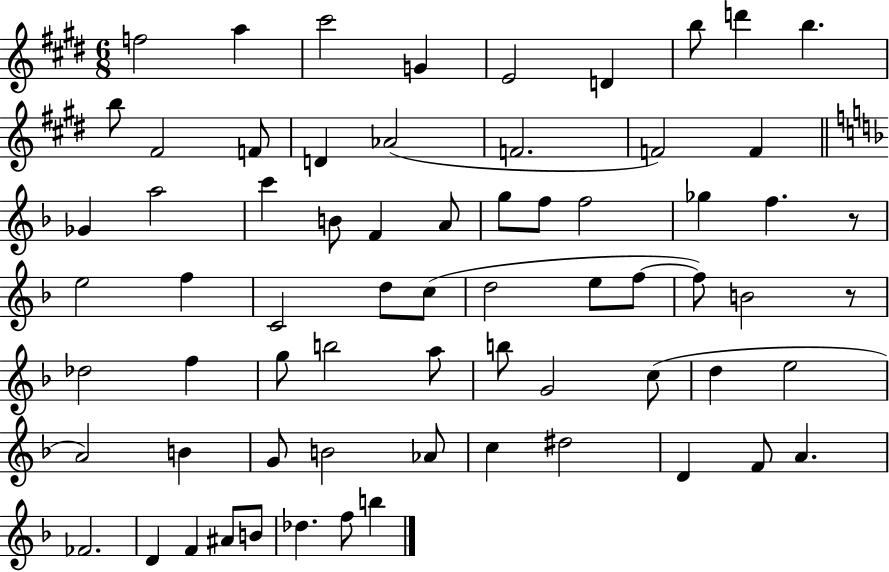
X:1
T:
M:6/8
L:1/8
K:E
=f4 a2 | c'4 =G2 | E4 =D2 | b =d'2 b3 |
b F4 =F | =D2 (_A4 | =F6 | =F4) =F2 ||
K:F
_G2 a4 | c'2 =B F2 A | g f f4 | _g2 f3 z |
e4 f2 | C4 d (c | d4 e f- | f) =B4 z |
_d4 f2 | g =b4 a | =b G4 (c | d2 e4 |
A4) =B2 | G =B4 _A | c2 ^d4 | D2 F A3 |
_F6 | D2 F2 ^A =B | _d3 f =b2 |]